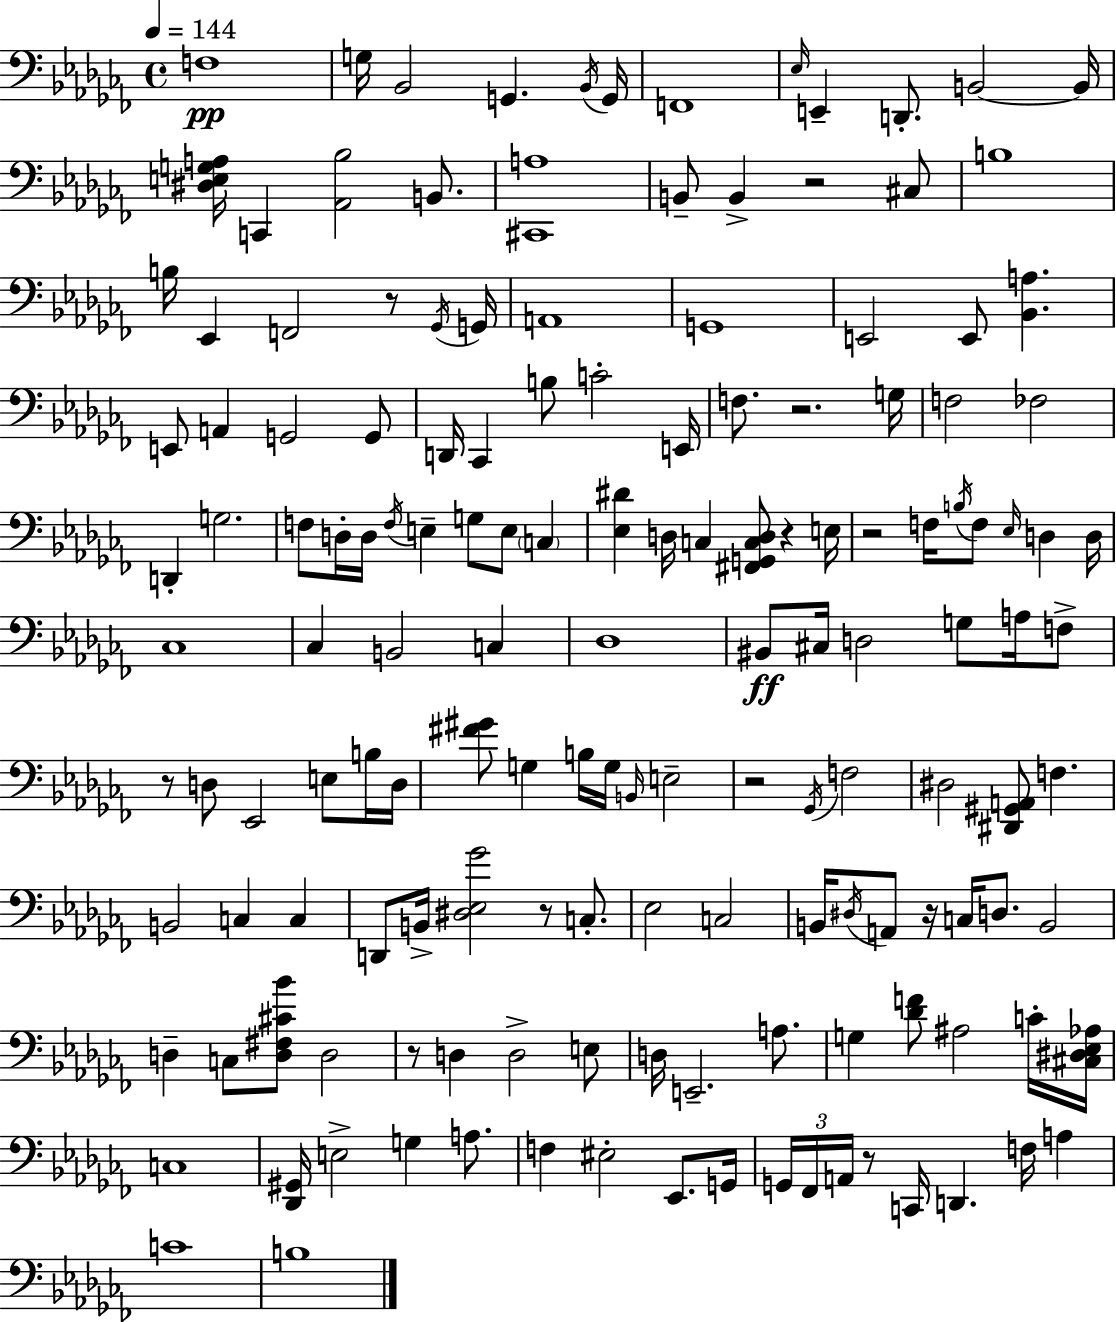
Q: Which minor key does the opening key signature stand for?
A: Ab minor